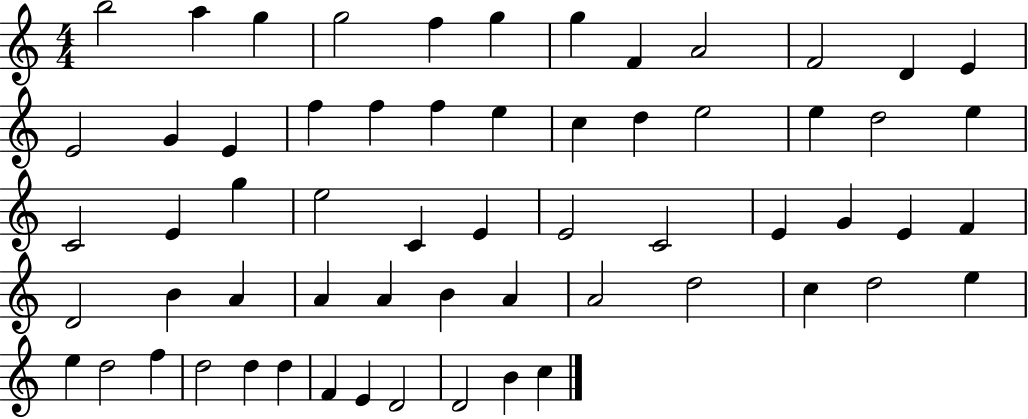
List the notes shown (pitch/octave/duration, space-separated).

B5/h A5/q G5/q G5/h F5/q G5/q G5/q F4/q A4/h F4/h D4/q E4/q E4/h G4/q E4/q F5/q F5/q F5/q E5/q C5/q D5/q E5/h E5/q D5/h E5/q C4/h E4/q G5/q E5/h C4/q E4/q E4/h C4/h E4/q G4/q E4/q F4/q D4/h B4/q A4/q A4/q A4/q B4/q A4/q A4/h D5/h C5/q D5/h E5/q E5/q D5/h F5/q D5/h D5/q D5/q F4/q E4/q D4/h D4/h B4/q C5/q